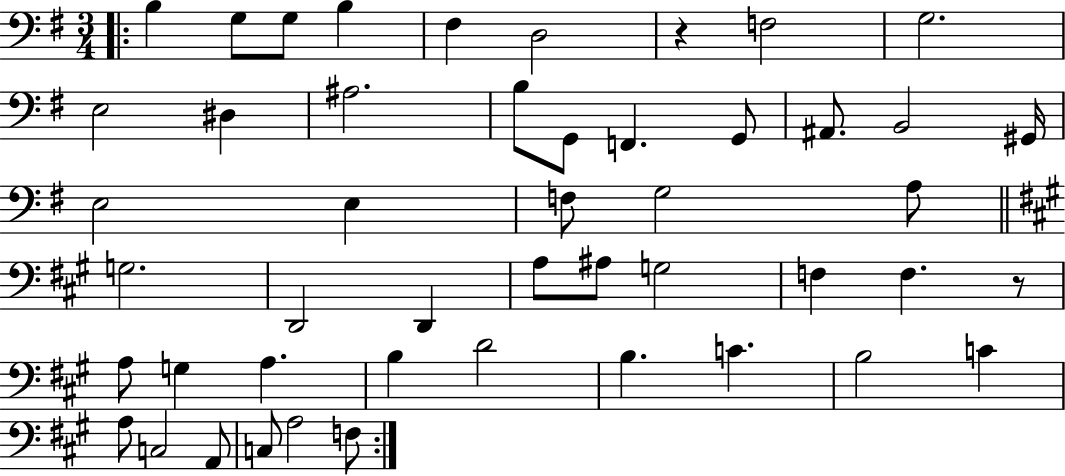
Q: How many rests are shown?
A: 2